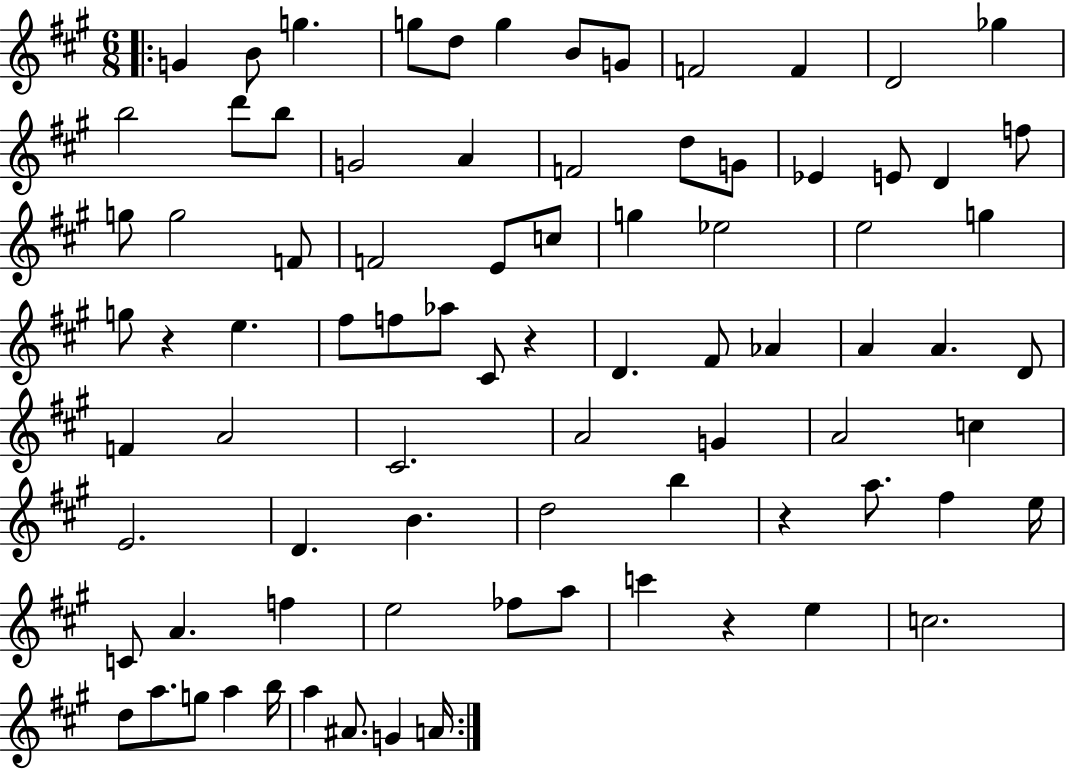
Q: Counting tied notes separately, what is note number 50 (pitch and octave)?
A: A4